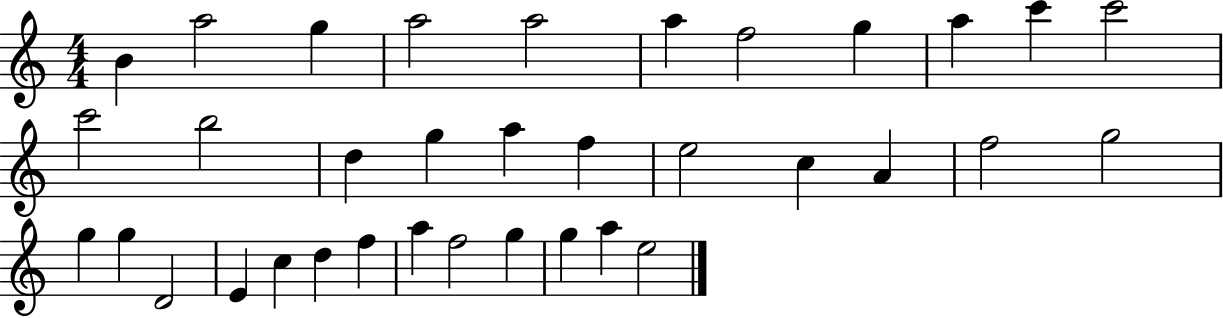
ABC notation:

X:1
T:
M:4/4
L:1/8
K:C
B2 a4 g2 | a4 a4 | a2 f4 g2 | a2 c'2 c'4 |
c'4 b4 | d2 g2 a2 f2 | e4 c2 A2 | f4 g4 |
g2 g2 D4 | E2 c2 d2 f2 | a2 f4 g2 | g2 a2 e4 |]